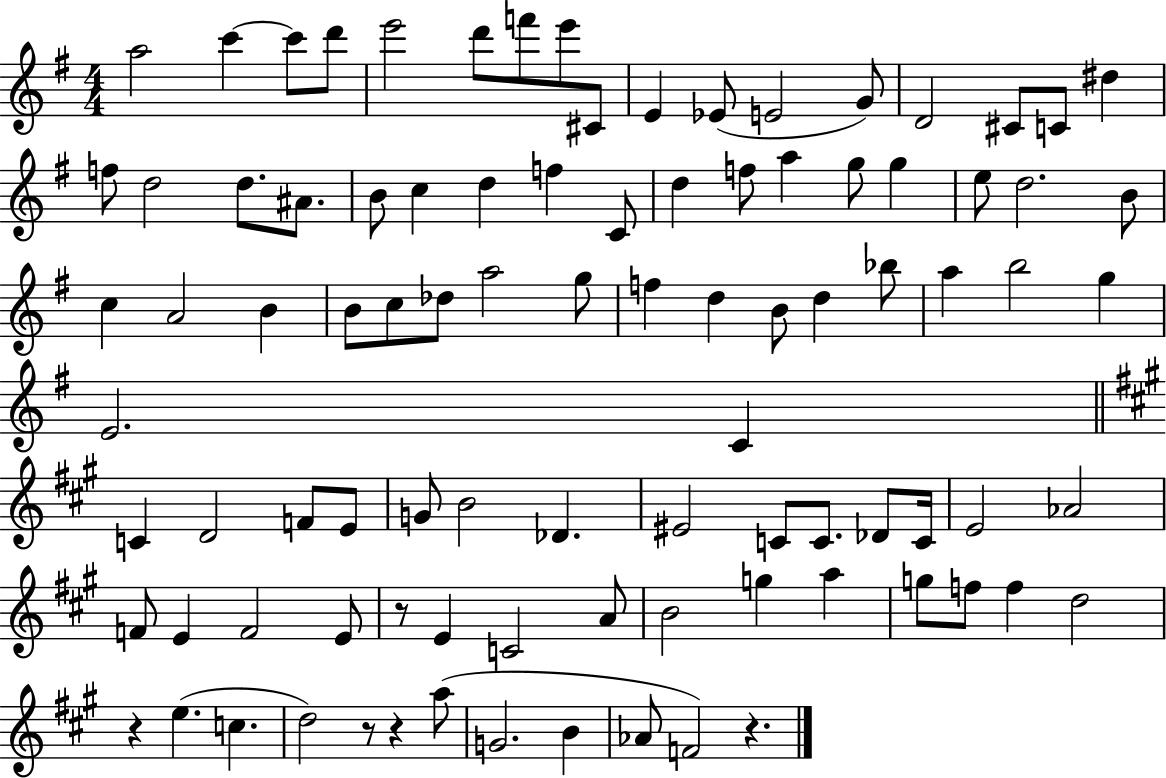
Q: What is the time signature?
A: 4/4